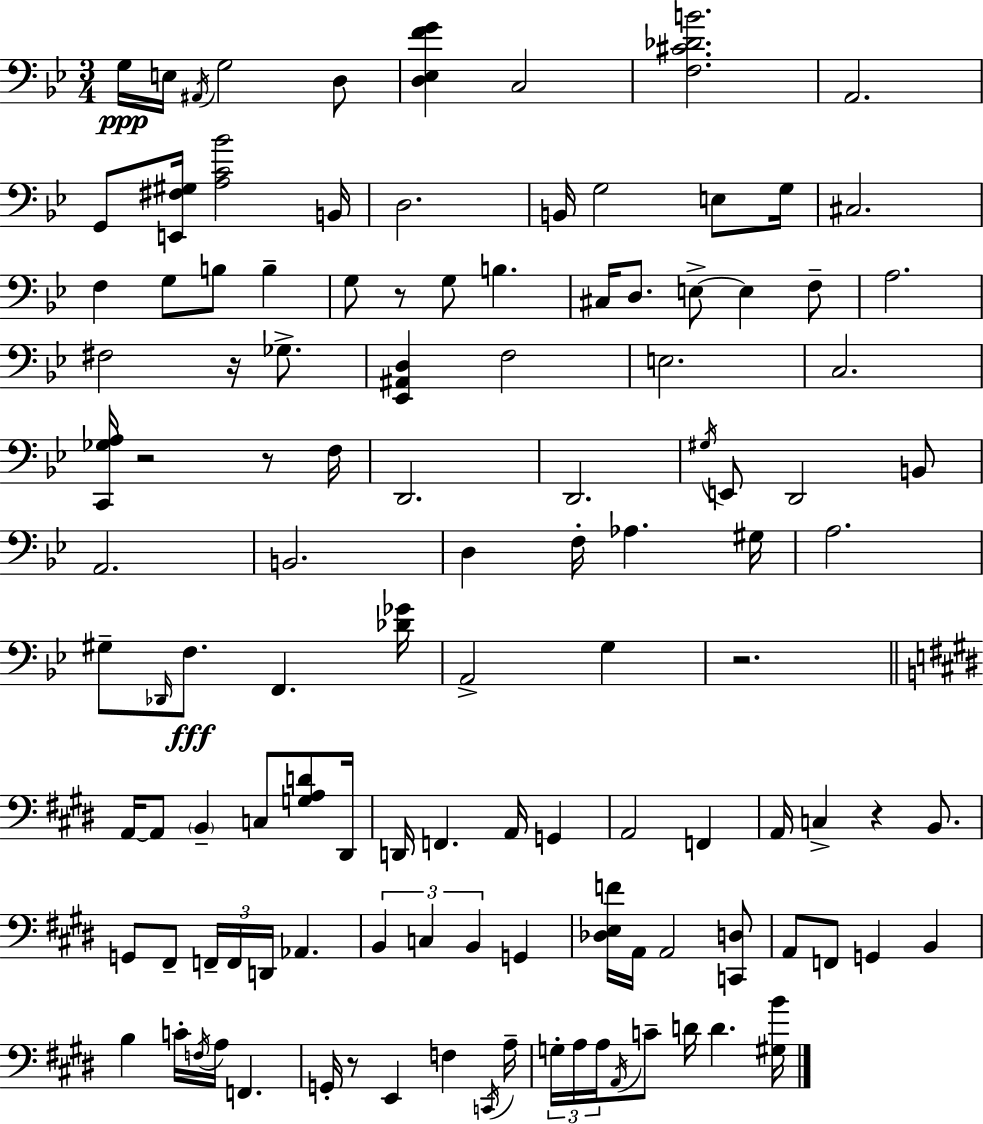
G3/s E3/s {A#2/s} G3/h D3/e [D3,Eb3,F4,G4]/q C3/h [F3,C#4,Db4,B4]/h. A2/h. G2/e [E2,F#3,G#3]/s [A3,C4,Bb4]/h B2/s D3/h. B2/s G3/h E3/e G3/s C#3/h. F3/q G3/e B3/e B3/q G3/e R/e G3/e B3/q. C#3/s D3/e. E3/e E3/q F3/e A3/h. F#3/h R/s Gb3/e. [Eb2,A#2,D3]/q F3/h E3/h. C3/h. [C2,Gb3,A3]/s R/h R/e F3/s D2/h. D2/h. {G#3/s} E2/e D2/h B2/e A2/h. B2/h. D3/q F3/s Ab3/q. G#3/s A3/h. G#3/e {Db2/s} F3/e. F2/q. [Db4,Gb4]/s A2/h G3/q R/h. A2/s A2/e B2/q C3/e [G3,A3,D4]/e D#2/s D2/s F2/q. A2/s G2/q A2/h F2/q A2/s C3/q R/q B2/e. G2/e F#2/e 3(F2/s F2/s D2/s) Ab2/q. 3(B2/q C3/q B2/q) G2/q [Db3,E3,F4]/s A2/s A2/h [C2,D3]/e A2/e F2/e G2/q B2/q B3/q C4/s {F3/s} A3/s F2/q. G2/s R/e E2/q F3/q {C2/s} A3/s 3(G3/s A3/s A3/s) {A2/s} C4/e D4/s D4/q. [G#3,B4]/s